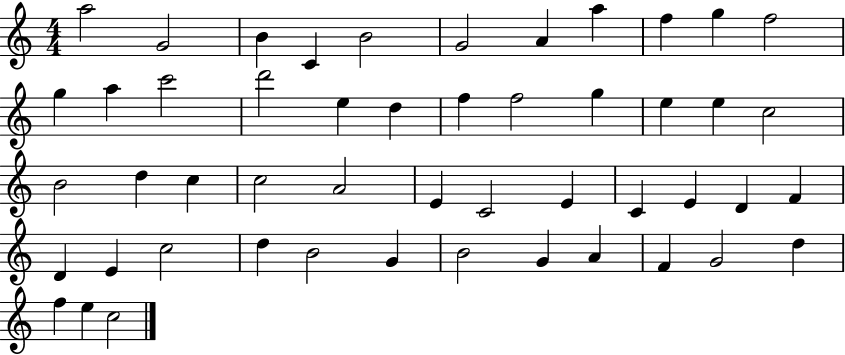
A5/h G4/h B4/q C4/q B4/h G4/h A4/q A5/q F5/q G5/q F5/h G5/q A5/q C6/h D6/h E5/q D5/q F5/q F5/h G5/q E5/q E5/q C5/h B4/h D5/q C5/q C5/h A4/h E4/q C4/h E4/q C4/q E4/q D4/q F4/q D4/q E4/q C5/h D5/q B4/h G4/q B4/h G4/q A4/q F4/q G4/h D5/q F5/q E5/q C5/h